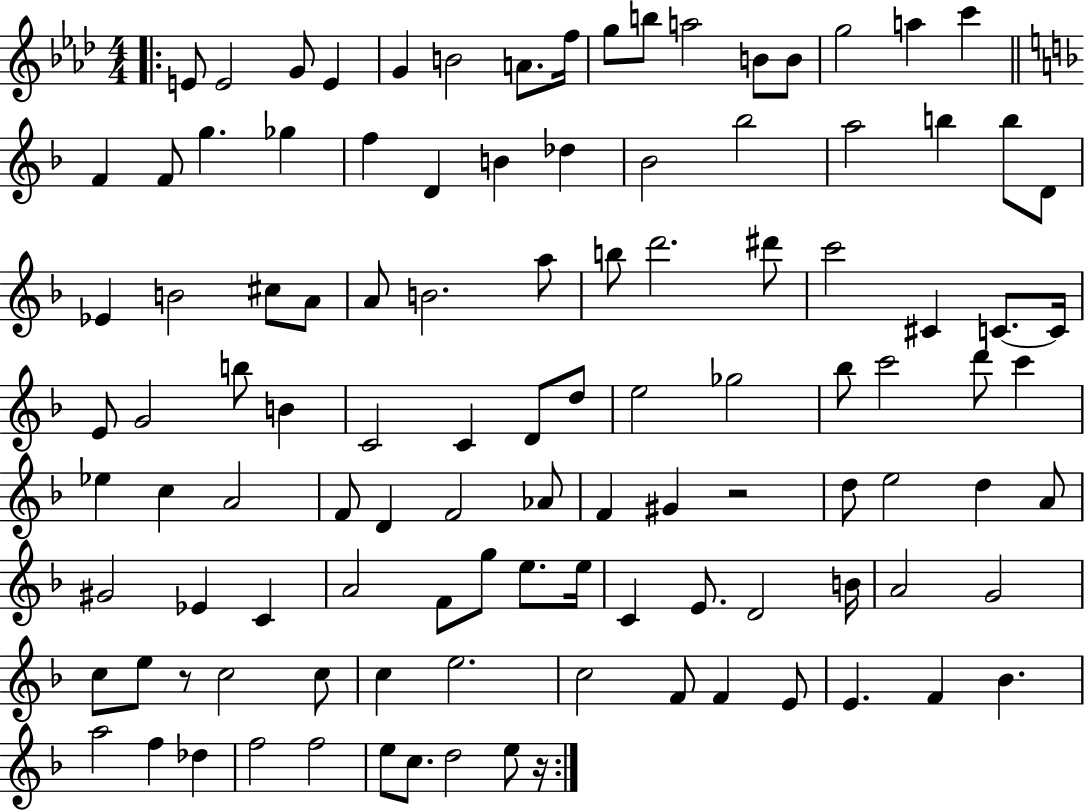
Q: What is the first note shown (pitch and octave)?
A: E4